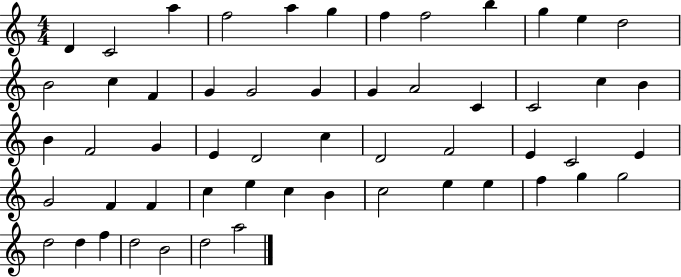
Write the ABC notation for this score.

X:1
T:
M:4/4
L:1/8
K:C
D2 C4 a2 | f4 a2 g2 | f2 f4 b2 | g2 e2 d4 |
B4 c2 F2 | G2 G4 G2 | G2 A4 C2 | C4 c2 B2 |
B2 F4 G2 | E2 D4 c2 | D4 F4 | E2 C4 E2 |
G4 F2 F2 | c2 e2 c2 B2 | c4 e2 e2 | f2 g2 g4 |
d4 d2 f2 | d4 B4 | d4 a4 |]